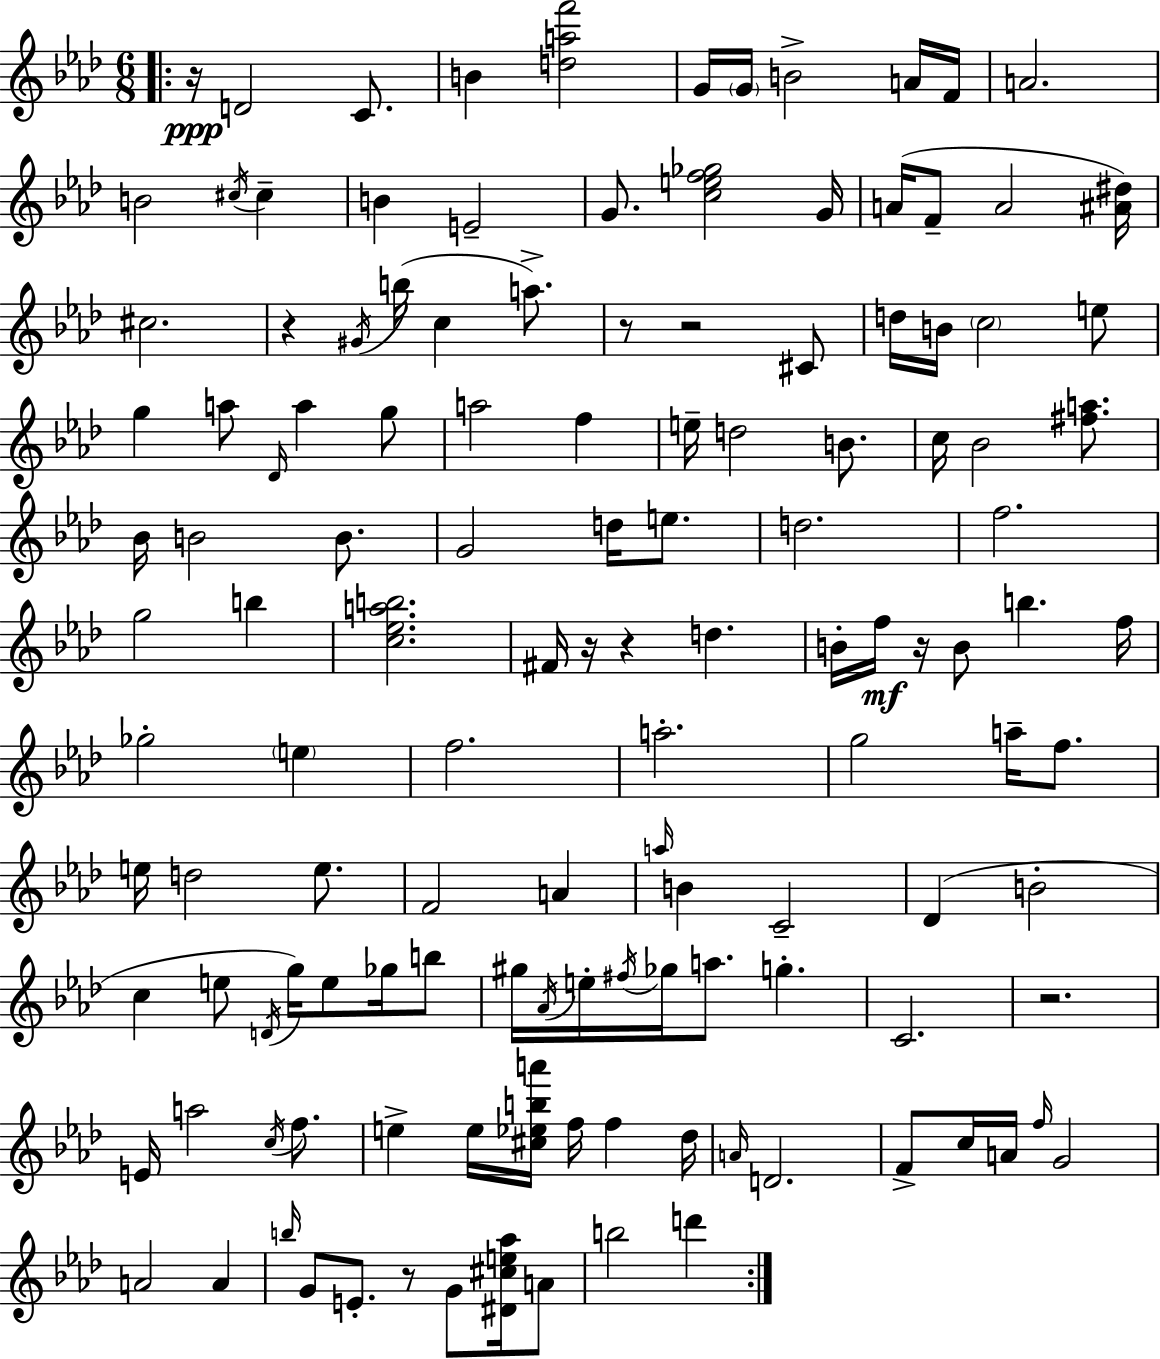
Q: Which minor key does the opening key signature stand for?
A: F minor